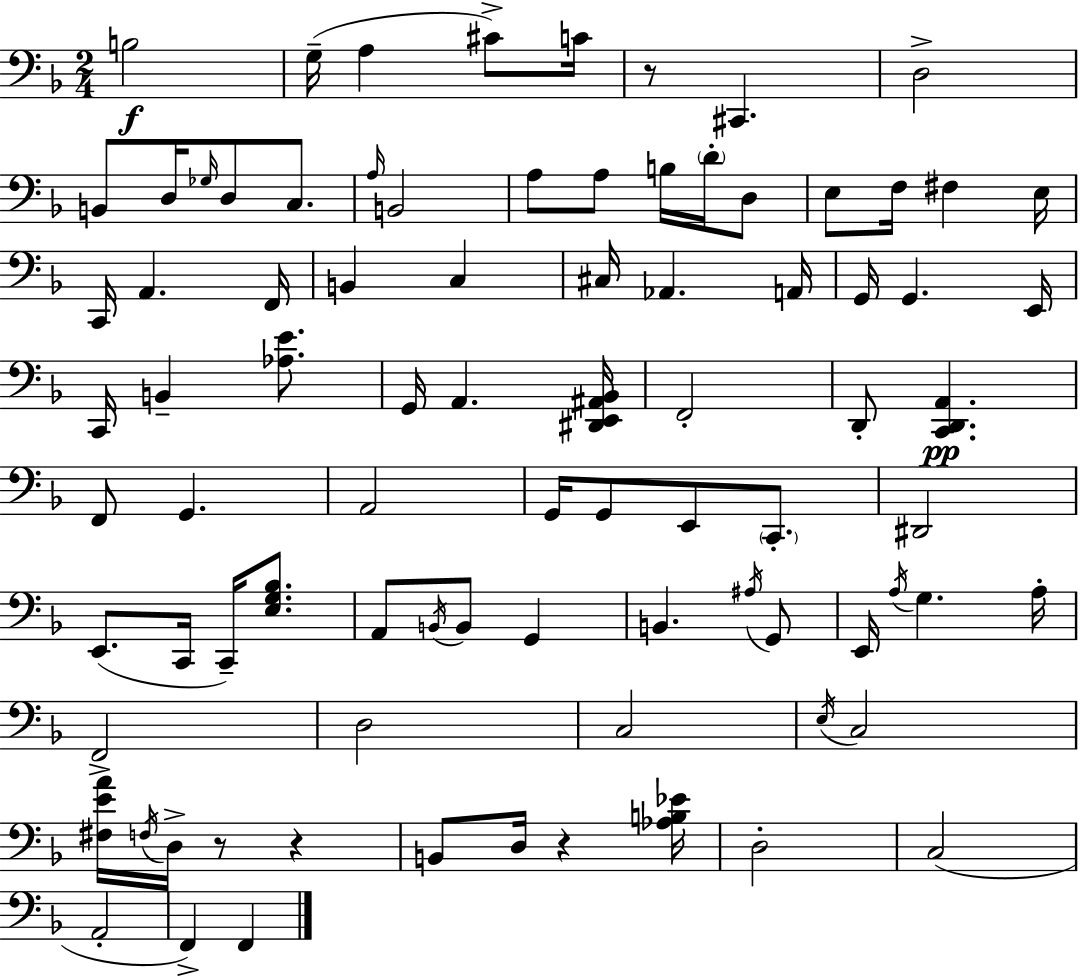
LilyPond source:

{
  \clef bass
  \numericTimeSignature
  \time 2/4
  \key f \major
  b2\f | g16--( a4 cis'8->) c'16 | r8 cis,4. | d2-> | \break b,8 d16 \grace { ges16 } d8 c8. | \grace { a16 } b,2 | a8 a8 b16 \parenthesize d'16-. d8 | e8 f16 fis4 e16 | \break c,16 a,4. f,16 | b,4 c4 | cis16 aes,4. a,16 | g,16 g,4. e,16 | \break c,16 b,4-- <aes e'>8. | g,16 a,4. <dis, e, ais, bes,>16 | f,2-. | d,8-. <c, d, a,>4.\pp | \break f,8 g,4. | a,2 | g,16 g,8 e,8 \parenthesize c,8.-. | dis,2 | \break e,8.( c,16 c,16--) <e g bes>8. | a,8 \acciaccatura { b,16 } b,8 g,4 | b,4. \acciaccatura { ais16 } g,8 | e,16 \acciaccatura { a16 } g4. a16-. | \break f,2-> | d2 | c2 | \acciaccatura { e16 } c2 | \break <fis e' a'>16 \acciaccatura { f16 } d16-> r8 r4 | b,8 d16 r4 <aes b ees'>16 | d2-. | c2( | \break a,2-. | f,4->) f,4 | \bar "|."
}